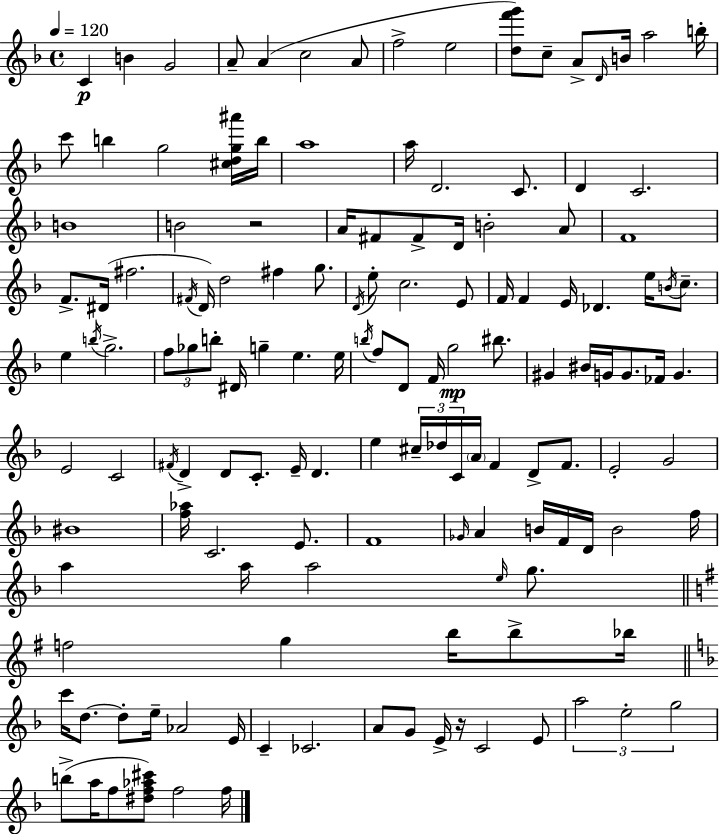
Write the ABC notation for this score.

X:1
T:
M:C
L:1/8
Q:1/4=120
K:Dm
!p!C2 =B2 G4 | !tenuto!A (A2 c4 A | !accent!f4 e4 | [df'g']) !tenuto!c !accent!A {D/2} =B/2 a4 .=b/2 |
c' =b2 g4 [^cdg^a']/2 =b/2 | a8 | a/2 D6 C3/2 | D2 C6 |
=B8 | =B4 z4 | A/2 ^F !accent!^F D/2 .=B4 A | F8 |
!accent!F3/2 (^D/2 ^f6 | {/^F/2} D/2) d4 ^f2 g3/2 | {/D/2} .e c6 E | F/2 F2 E/2 _D3 e/2 {/=B/2} !tenuto!c3/2 |
e2 {/=b/2} !accent!g6 | (3f _g .=b ^D/2 !tenuto!=g2 e3 e/2 | {/=b/2} f D F/2 !mp!g4 ^b3/2 | ^G2 ^B/2 =G/2 =G3/2 _F/2 =G3 |
E4 C4 | {/^F/2} !accent!D2 D .C3/2 !tenuto!E/2 D3 | e2 (3!tenuto!^c/2 _d/2 =C/2 A/2 F2 !accent!=D F3/2 | .E4 G4 |
^B8 | [f_a]/2 C6 E3/2 | F8 | {_G/2} A2 =B/2 F/2 D/2 =B4 f/2 |
a2 a/2 a4 {e/2} g3/2 ||
K:G
=f4 g2 b/2 !accent!b _b/2 ||
K:Dm
c'/2 d3/2- .d !tenuto!e/2 _A4 E/2 | !tenuto!C2 _C6 | A G !accent!E/2 z/2 C4 E | (3a4 .e4 g4 |
(!accent!=b a/2 f [^df_a^c']) f4 f/2 |]